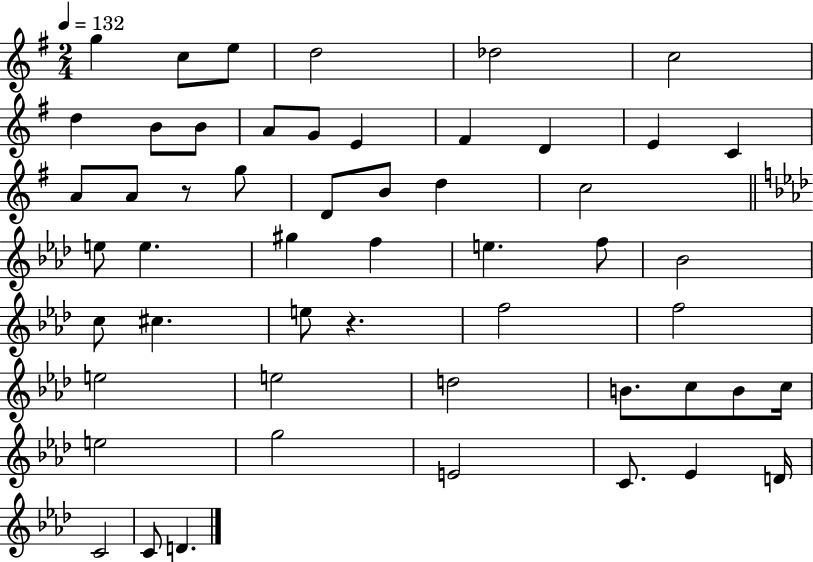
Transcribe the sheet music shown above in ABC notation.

X:1
T:
M:2/4
L:1/8
Q:1/4=132
K:G
g2 c e | d4 | _d4 | c4 |
d2 B B | A G E2 | F2 D2 | E2 C2 |
A A z g | D B d2 | c4 ||
K:Ab
=e =e3 | ^g2 f2 | =e3 f | B4 |
c ^c3 | =e z3 | f4 | f4 |
=e4 | =e4 | =d4 | =B3/2 c =B c/2 |
=e4 | g4 | =E4 | C3/2 E2 =D/2 |
C4 | C =D3 |]